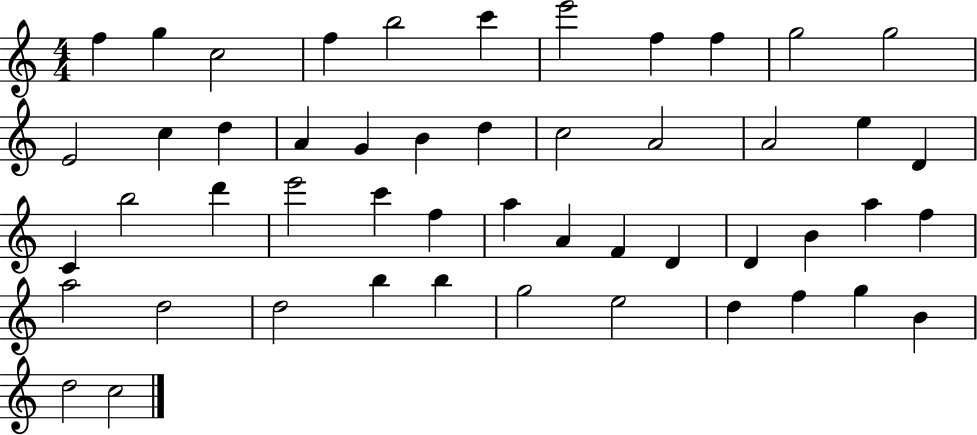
{
  \clef treble
  \numericTimeSignature
  \time 4/4
  \key c \major
  f''4 g''4 c''2 | f''4 b''2 c'''4 | e'''2 f''4 f''4 | g''2 g''2 | \break e'2 c''4 d''4 | a'4 g'4 b'4 d''4 | c''2 a'2 | a'2 e''4 d'4 | \break c'4 b''2 d'''4 | e'''2 c'''4 f''4 | a''4 a'4 f'4 d'4 | d'4 b'4 a''4 f''4 | \break a''2 d''2 | d''2 b''4 b''4 | g''2 e''2 | d''4 f''4 g''4 b'4 | \break d''2 c''2 | \bar "|."
}